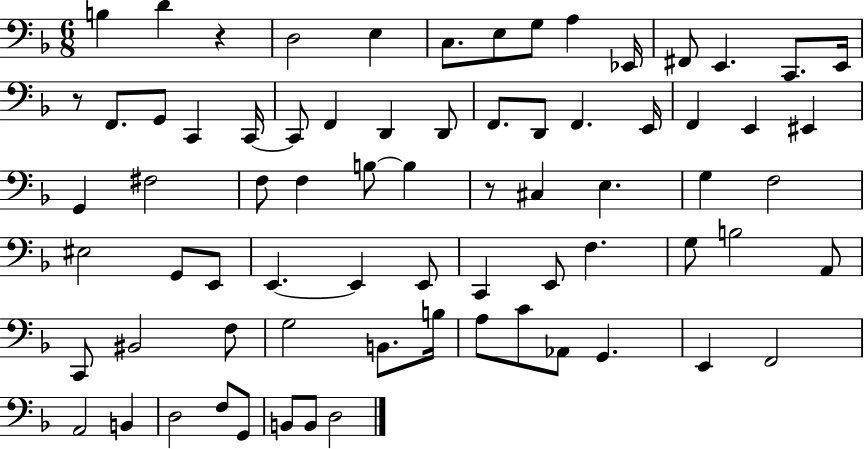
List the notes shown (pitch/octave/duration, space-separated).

B3/q D4/q R/q D3/h E3/q C3/e. E3/e G3/e A3/q Eb2/s F#2/e E2/q. C2/e. E2/s R/e F2/e. G2/e C2/q C2/s C2/e F2/q D2/q D2/e F2/e. D2/e F2/q. E2/s F2/q E2/q E#2/q G2/q F#3/h F3/e F3/q B3/e B3/q R/e C#3/q E3/q. G3/q F3/h E#3/h G2/e E2/e E2/q. E2/q E2/e C2/q E2/e F3/q. G3/e B3/h A2/e C2/e B#2/h F3/e G3/h B2/e. B3/s A3/e C4/e Ab2/e G2/q. E2/q F2/h A2/h B2/q D3/h F3/e G2/e B2/e B2/e D3/h